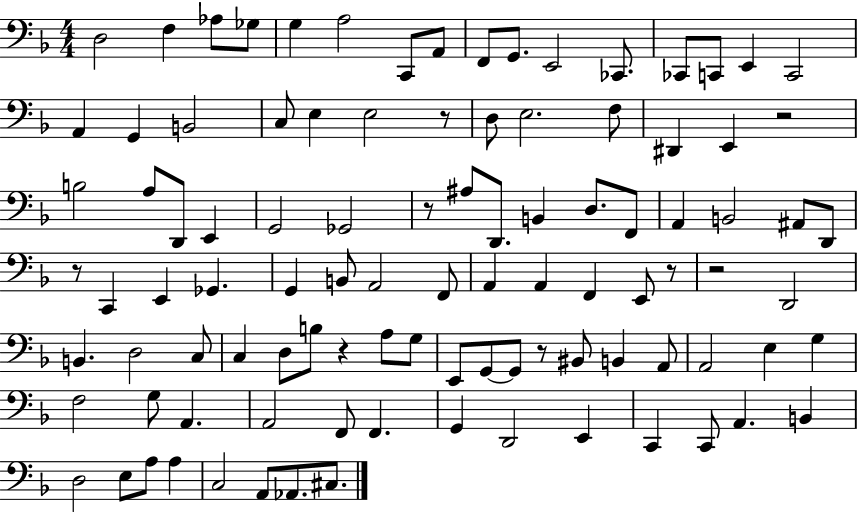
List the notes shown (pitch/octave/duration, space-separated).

D3/h F3/q Ab3/e Gb3/e G3/q A3/h C2/e A2/e F2/e G2/e. E2/h Cb2/e. Cb2/e C2/e E2/q C2/h A2/q G2/q B2/h C3/e E3/q E3/h R/e D3/e E3/h. F3/e D#2/q E2/q R/h B3/h A3/e D2/e E2/q G2/h Gb2/h R/e A#3/e D2/e. B2/q D3/e. F2/e A2/q B2/h A#2/e D2/e R/e C2/q E2/q Gb2/q. G2/q B2/e A2/h F2/e A2/q A2/q F2/q E2/e R/e R/h D2/h B2/q. D3/h C3/e C3/q D3/e B3/e R/q A3/e G3/e E2/e G2/e G2/e R/e B#2/e B2/q A2/e A2/h E3/q G3/q F3/h G3/e A2/q. A2/h F2/e F2/q. G2/q D2/h E2/q C2/q C2/e A2/q. B2/q D3/h E3/e A3/e A3/q C3/h A2/e Ab2/e. C#3/e.